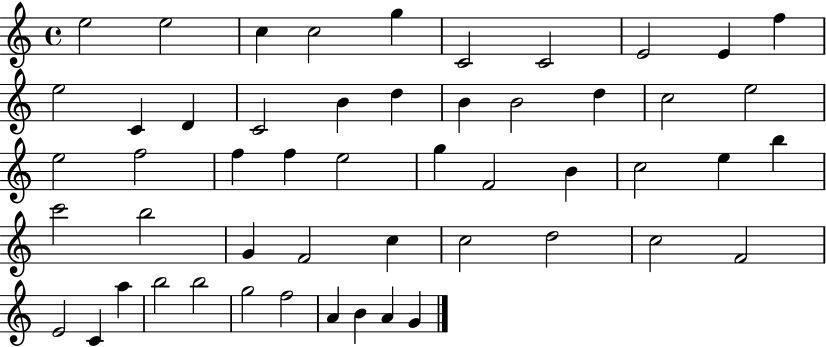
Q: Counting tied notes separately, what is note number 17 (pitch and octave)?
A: B4